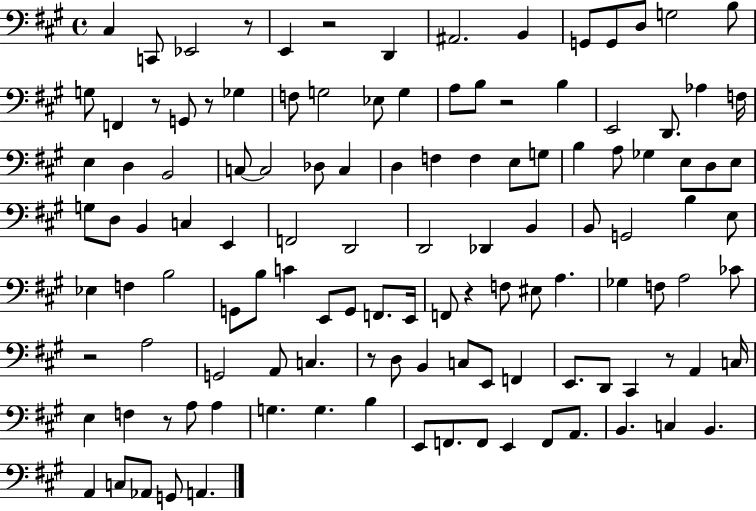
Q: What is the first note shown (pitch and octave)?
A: C#3